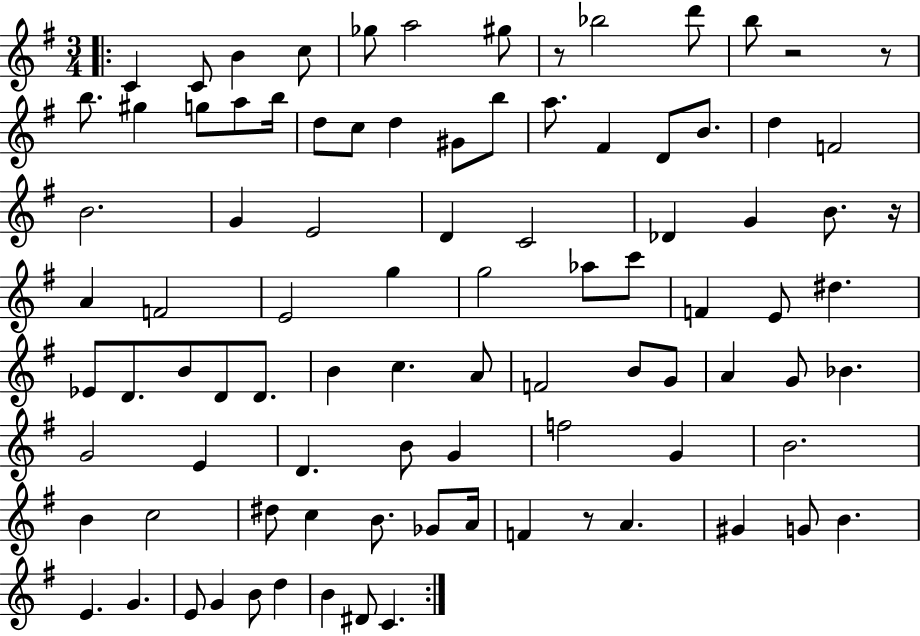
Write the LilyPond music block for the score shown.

{
  \clef treble
  \numericTimeSignature
  \time 3/4
  \key g \major
  \repeat volta 2 { \bar ".|:" c'4 c'8 b'4 c''8 | ges''8 a''2 gis''8 | r8 bes''2 d'''8 | b''8 r2 r8 | \break b''8. gis''4 g''8 a''8 b''16 | d''8 c''8 d''4 gis'8 b''8 | a''8. fis'4 d'8 b'8. | d''4 f'2 | \break b'2. | g'4 e'2 | d'4 c'2 | des'4 g'4 b'8. r16 | \break a'4 f'2 | e'2 g''4 | g''2 aes''8 c'''8 | f'4 e'8 dis''4. | \break ees'8 d'8. b'8 d'8 d'8. | b'4 c''4. a'8 | f'2 b'8 g'8 | a'4 g'8 bes'4. | \break g'2 e'4 | d'4. b'8 g'4 | f''2 g'4 | b'2. | \break b'4 c''2 | dis''8 c''4 b'8. ges'8 a'16 | f'4 r8 a'4. | gis'4 g'8 b'4. | \break e'4. g'4. | e'8 g'4 b'8 d''4 | b'4 dis'8 c'4. | }
}